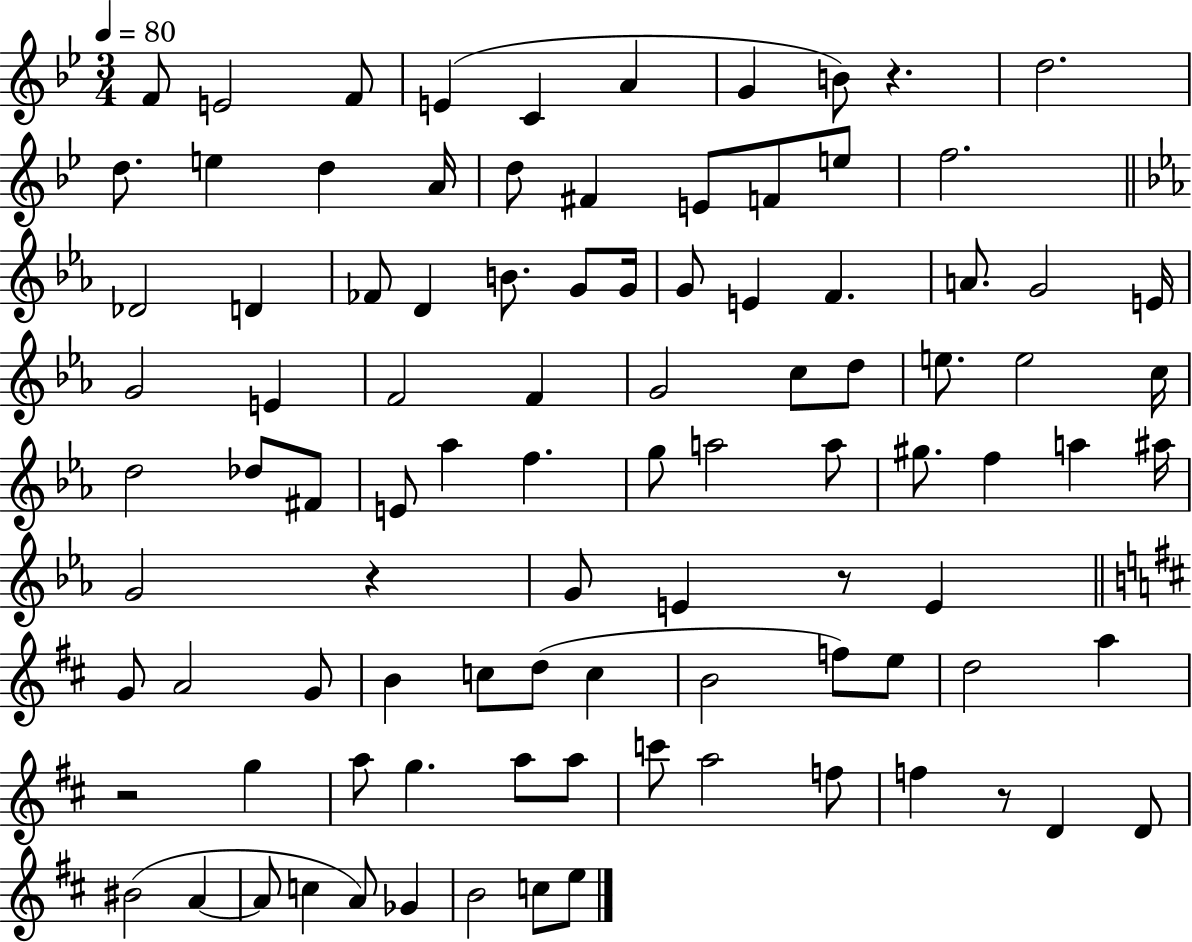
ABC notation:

X:1
T:
M:3/4
L:1/8
Q:1/4=80
K:Bb
F =E4 F | (=E2 C2 A2 | G2 =B) z3 | d6 |
d3/2 =e2 d2 A/2 | d ^F2 =E =F =e | f6 ||
K:Eb
_D4 =D2 | _F D2 =B3/2 G G/2 | G =E2 F3 | =A3/2 G4 =E/2 |
G4 =E2 | F4 F2 | G4 c d | =e3/2 =e4 c/2 |
d4 _d ^F | =E a2 f3 | g =a4 =a | ^g3/2 f2 =a2 ^a/2 |
G4 z2 | G =E2 z =E2 ||
K:D
G A4 G | B2 =c (d =c2 | B4 =f) e | d4 a2 |
z4 g2 | a g3 a a | =c' a4 =f | =f2 z D2 D |
(^B4 A2- | A =c2 A) _G2 | B4 =c e |]